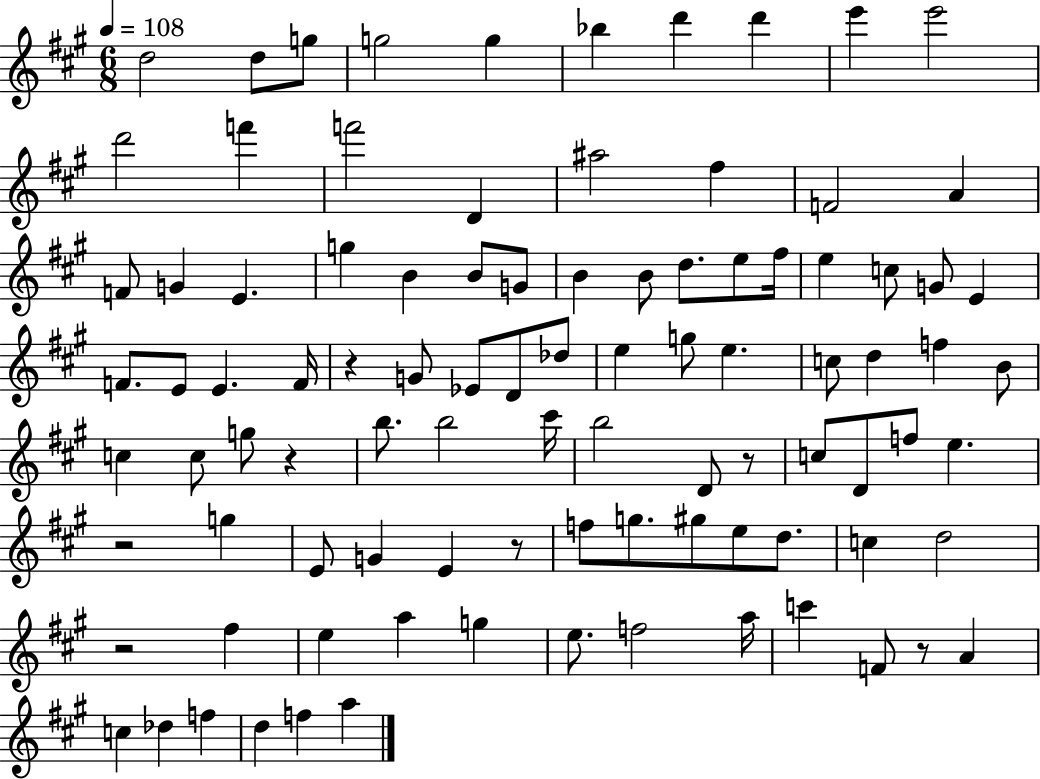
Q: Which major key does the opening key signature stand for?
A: A major